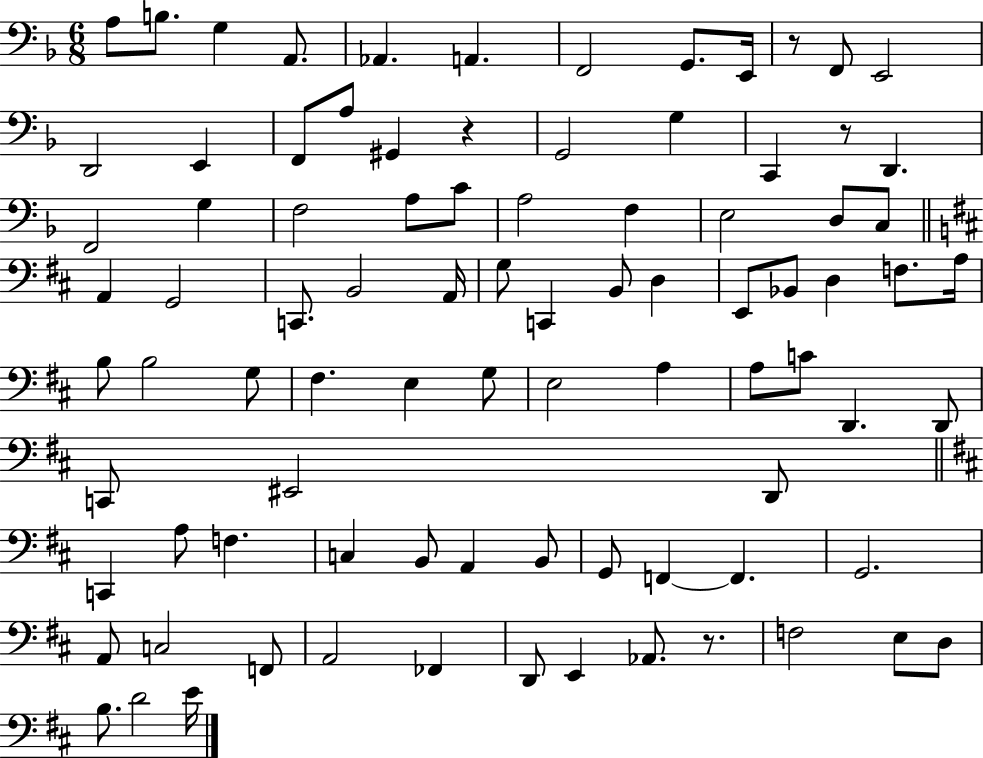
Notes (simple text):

A3/e B3/e. G3/q A2/e. Ab2/q. A2/q. F2/h G2/e. E2/s R/e F2/e E2/h D2/h E2/q F2/e A3/e G#2/q R/q G2/h G3/q C2/q R/e D2/q. F2/h G3/q F3/h A3/e C4/e A3/h F3/q E3/h D3/e C3/e A2/q G2/h C2/e. B2/h A2/s G3/e C2/q B2/e D3/q E2/e Bb2/e D3/q F3/e. A3/s B3/e B3/h G3/e F#3/q. E3/q G3/e E3/h A3/q A3/e C4/e D2/q. D2/e C2/e E#2/h D2/e C2/q A3/e F3/q. C3/q B2/e A2/q B2/e G2/e F2/q F2/q. G2/h. A2/e C3/h F2/e A2/h Fb2/q D2/e E2/q Ab2/e. R/e. F3/h E3/e D3/e B3/e. D4/h E4/s